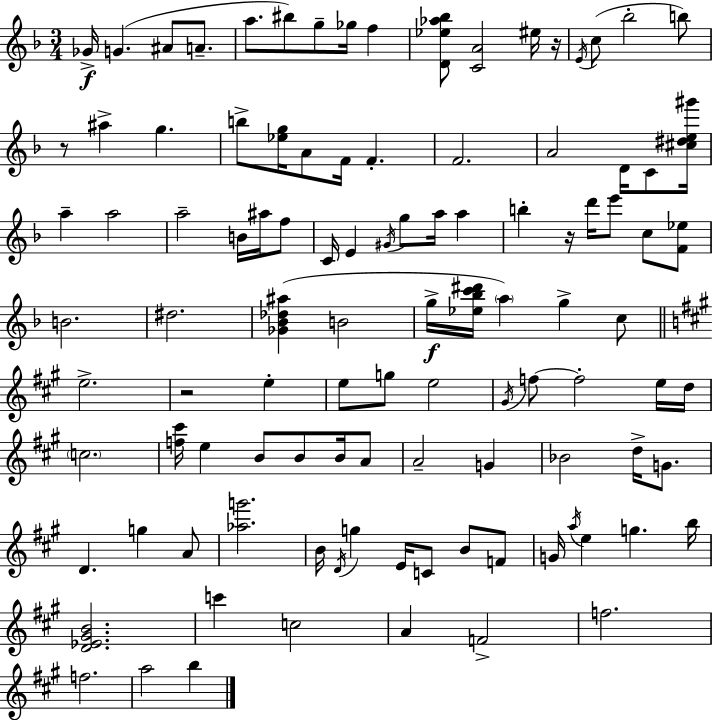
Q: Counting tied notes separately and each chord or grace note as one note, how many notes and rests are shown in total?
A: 105